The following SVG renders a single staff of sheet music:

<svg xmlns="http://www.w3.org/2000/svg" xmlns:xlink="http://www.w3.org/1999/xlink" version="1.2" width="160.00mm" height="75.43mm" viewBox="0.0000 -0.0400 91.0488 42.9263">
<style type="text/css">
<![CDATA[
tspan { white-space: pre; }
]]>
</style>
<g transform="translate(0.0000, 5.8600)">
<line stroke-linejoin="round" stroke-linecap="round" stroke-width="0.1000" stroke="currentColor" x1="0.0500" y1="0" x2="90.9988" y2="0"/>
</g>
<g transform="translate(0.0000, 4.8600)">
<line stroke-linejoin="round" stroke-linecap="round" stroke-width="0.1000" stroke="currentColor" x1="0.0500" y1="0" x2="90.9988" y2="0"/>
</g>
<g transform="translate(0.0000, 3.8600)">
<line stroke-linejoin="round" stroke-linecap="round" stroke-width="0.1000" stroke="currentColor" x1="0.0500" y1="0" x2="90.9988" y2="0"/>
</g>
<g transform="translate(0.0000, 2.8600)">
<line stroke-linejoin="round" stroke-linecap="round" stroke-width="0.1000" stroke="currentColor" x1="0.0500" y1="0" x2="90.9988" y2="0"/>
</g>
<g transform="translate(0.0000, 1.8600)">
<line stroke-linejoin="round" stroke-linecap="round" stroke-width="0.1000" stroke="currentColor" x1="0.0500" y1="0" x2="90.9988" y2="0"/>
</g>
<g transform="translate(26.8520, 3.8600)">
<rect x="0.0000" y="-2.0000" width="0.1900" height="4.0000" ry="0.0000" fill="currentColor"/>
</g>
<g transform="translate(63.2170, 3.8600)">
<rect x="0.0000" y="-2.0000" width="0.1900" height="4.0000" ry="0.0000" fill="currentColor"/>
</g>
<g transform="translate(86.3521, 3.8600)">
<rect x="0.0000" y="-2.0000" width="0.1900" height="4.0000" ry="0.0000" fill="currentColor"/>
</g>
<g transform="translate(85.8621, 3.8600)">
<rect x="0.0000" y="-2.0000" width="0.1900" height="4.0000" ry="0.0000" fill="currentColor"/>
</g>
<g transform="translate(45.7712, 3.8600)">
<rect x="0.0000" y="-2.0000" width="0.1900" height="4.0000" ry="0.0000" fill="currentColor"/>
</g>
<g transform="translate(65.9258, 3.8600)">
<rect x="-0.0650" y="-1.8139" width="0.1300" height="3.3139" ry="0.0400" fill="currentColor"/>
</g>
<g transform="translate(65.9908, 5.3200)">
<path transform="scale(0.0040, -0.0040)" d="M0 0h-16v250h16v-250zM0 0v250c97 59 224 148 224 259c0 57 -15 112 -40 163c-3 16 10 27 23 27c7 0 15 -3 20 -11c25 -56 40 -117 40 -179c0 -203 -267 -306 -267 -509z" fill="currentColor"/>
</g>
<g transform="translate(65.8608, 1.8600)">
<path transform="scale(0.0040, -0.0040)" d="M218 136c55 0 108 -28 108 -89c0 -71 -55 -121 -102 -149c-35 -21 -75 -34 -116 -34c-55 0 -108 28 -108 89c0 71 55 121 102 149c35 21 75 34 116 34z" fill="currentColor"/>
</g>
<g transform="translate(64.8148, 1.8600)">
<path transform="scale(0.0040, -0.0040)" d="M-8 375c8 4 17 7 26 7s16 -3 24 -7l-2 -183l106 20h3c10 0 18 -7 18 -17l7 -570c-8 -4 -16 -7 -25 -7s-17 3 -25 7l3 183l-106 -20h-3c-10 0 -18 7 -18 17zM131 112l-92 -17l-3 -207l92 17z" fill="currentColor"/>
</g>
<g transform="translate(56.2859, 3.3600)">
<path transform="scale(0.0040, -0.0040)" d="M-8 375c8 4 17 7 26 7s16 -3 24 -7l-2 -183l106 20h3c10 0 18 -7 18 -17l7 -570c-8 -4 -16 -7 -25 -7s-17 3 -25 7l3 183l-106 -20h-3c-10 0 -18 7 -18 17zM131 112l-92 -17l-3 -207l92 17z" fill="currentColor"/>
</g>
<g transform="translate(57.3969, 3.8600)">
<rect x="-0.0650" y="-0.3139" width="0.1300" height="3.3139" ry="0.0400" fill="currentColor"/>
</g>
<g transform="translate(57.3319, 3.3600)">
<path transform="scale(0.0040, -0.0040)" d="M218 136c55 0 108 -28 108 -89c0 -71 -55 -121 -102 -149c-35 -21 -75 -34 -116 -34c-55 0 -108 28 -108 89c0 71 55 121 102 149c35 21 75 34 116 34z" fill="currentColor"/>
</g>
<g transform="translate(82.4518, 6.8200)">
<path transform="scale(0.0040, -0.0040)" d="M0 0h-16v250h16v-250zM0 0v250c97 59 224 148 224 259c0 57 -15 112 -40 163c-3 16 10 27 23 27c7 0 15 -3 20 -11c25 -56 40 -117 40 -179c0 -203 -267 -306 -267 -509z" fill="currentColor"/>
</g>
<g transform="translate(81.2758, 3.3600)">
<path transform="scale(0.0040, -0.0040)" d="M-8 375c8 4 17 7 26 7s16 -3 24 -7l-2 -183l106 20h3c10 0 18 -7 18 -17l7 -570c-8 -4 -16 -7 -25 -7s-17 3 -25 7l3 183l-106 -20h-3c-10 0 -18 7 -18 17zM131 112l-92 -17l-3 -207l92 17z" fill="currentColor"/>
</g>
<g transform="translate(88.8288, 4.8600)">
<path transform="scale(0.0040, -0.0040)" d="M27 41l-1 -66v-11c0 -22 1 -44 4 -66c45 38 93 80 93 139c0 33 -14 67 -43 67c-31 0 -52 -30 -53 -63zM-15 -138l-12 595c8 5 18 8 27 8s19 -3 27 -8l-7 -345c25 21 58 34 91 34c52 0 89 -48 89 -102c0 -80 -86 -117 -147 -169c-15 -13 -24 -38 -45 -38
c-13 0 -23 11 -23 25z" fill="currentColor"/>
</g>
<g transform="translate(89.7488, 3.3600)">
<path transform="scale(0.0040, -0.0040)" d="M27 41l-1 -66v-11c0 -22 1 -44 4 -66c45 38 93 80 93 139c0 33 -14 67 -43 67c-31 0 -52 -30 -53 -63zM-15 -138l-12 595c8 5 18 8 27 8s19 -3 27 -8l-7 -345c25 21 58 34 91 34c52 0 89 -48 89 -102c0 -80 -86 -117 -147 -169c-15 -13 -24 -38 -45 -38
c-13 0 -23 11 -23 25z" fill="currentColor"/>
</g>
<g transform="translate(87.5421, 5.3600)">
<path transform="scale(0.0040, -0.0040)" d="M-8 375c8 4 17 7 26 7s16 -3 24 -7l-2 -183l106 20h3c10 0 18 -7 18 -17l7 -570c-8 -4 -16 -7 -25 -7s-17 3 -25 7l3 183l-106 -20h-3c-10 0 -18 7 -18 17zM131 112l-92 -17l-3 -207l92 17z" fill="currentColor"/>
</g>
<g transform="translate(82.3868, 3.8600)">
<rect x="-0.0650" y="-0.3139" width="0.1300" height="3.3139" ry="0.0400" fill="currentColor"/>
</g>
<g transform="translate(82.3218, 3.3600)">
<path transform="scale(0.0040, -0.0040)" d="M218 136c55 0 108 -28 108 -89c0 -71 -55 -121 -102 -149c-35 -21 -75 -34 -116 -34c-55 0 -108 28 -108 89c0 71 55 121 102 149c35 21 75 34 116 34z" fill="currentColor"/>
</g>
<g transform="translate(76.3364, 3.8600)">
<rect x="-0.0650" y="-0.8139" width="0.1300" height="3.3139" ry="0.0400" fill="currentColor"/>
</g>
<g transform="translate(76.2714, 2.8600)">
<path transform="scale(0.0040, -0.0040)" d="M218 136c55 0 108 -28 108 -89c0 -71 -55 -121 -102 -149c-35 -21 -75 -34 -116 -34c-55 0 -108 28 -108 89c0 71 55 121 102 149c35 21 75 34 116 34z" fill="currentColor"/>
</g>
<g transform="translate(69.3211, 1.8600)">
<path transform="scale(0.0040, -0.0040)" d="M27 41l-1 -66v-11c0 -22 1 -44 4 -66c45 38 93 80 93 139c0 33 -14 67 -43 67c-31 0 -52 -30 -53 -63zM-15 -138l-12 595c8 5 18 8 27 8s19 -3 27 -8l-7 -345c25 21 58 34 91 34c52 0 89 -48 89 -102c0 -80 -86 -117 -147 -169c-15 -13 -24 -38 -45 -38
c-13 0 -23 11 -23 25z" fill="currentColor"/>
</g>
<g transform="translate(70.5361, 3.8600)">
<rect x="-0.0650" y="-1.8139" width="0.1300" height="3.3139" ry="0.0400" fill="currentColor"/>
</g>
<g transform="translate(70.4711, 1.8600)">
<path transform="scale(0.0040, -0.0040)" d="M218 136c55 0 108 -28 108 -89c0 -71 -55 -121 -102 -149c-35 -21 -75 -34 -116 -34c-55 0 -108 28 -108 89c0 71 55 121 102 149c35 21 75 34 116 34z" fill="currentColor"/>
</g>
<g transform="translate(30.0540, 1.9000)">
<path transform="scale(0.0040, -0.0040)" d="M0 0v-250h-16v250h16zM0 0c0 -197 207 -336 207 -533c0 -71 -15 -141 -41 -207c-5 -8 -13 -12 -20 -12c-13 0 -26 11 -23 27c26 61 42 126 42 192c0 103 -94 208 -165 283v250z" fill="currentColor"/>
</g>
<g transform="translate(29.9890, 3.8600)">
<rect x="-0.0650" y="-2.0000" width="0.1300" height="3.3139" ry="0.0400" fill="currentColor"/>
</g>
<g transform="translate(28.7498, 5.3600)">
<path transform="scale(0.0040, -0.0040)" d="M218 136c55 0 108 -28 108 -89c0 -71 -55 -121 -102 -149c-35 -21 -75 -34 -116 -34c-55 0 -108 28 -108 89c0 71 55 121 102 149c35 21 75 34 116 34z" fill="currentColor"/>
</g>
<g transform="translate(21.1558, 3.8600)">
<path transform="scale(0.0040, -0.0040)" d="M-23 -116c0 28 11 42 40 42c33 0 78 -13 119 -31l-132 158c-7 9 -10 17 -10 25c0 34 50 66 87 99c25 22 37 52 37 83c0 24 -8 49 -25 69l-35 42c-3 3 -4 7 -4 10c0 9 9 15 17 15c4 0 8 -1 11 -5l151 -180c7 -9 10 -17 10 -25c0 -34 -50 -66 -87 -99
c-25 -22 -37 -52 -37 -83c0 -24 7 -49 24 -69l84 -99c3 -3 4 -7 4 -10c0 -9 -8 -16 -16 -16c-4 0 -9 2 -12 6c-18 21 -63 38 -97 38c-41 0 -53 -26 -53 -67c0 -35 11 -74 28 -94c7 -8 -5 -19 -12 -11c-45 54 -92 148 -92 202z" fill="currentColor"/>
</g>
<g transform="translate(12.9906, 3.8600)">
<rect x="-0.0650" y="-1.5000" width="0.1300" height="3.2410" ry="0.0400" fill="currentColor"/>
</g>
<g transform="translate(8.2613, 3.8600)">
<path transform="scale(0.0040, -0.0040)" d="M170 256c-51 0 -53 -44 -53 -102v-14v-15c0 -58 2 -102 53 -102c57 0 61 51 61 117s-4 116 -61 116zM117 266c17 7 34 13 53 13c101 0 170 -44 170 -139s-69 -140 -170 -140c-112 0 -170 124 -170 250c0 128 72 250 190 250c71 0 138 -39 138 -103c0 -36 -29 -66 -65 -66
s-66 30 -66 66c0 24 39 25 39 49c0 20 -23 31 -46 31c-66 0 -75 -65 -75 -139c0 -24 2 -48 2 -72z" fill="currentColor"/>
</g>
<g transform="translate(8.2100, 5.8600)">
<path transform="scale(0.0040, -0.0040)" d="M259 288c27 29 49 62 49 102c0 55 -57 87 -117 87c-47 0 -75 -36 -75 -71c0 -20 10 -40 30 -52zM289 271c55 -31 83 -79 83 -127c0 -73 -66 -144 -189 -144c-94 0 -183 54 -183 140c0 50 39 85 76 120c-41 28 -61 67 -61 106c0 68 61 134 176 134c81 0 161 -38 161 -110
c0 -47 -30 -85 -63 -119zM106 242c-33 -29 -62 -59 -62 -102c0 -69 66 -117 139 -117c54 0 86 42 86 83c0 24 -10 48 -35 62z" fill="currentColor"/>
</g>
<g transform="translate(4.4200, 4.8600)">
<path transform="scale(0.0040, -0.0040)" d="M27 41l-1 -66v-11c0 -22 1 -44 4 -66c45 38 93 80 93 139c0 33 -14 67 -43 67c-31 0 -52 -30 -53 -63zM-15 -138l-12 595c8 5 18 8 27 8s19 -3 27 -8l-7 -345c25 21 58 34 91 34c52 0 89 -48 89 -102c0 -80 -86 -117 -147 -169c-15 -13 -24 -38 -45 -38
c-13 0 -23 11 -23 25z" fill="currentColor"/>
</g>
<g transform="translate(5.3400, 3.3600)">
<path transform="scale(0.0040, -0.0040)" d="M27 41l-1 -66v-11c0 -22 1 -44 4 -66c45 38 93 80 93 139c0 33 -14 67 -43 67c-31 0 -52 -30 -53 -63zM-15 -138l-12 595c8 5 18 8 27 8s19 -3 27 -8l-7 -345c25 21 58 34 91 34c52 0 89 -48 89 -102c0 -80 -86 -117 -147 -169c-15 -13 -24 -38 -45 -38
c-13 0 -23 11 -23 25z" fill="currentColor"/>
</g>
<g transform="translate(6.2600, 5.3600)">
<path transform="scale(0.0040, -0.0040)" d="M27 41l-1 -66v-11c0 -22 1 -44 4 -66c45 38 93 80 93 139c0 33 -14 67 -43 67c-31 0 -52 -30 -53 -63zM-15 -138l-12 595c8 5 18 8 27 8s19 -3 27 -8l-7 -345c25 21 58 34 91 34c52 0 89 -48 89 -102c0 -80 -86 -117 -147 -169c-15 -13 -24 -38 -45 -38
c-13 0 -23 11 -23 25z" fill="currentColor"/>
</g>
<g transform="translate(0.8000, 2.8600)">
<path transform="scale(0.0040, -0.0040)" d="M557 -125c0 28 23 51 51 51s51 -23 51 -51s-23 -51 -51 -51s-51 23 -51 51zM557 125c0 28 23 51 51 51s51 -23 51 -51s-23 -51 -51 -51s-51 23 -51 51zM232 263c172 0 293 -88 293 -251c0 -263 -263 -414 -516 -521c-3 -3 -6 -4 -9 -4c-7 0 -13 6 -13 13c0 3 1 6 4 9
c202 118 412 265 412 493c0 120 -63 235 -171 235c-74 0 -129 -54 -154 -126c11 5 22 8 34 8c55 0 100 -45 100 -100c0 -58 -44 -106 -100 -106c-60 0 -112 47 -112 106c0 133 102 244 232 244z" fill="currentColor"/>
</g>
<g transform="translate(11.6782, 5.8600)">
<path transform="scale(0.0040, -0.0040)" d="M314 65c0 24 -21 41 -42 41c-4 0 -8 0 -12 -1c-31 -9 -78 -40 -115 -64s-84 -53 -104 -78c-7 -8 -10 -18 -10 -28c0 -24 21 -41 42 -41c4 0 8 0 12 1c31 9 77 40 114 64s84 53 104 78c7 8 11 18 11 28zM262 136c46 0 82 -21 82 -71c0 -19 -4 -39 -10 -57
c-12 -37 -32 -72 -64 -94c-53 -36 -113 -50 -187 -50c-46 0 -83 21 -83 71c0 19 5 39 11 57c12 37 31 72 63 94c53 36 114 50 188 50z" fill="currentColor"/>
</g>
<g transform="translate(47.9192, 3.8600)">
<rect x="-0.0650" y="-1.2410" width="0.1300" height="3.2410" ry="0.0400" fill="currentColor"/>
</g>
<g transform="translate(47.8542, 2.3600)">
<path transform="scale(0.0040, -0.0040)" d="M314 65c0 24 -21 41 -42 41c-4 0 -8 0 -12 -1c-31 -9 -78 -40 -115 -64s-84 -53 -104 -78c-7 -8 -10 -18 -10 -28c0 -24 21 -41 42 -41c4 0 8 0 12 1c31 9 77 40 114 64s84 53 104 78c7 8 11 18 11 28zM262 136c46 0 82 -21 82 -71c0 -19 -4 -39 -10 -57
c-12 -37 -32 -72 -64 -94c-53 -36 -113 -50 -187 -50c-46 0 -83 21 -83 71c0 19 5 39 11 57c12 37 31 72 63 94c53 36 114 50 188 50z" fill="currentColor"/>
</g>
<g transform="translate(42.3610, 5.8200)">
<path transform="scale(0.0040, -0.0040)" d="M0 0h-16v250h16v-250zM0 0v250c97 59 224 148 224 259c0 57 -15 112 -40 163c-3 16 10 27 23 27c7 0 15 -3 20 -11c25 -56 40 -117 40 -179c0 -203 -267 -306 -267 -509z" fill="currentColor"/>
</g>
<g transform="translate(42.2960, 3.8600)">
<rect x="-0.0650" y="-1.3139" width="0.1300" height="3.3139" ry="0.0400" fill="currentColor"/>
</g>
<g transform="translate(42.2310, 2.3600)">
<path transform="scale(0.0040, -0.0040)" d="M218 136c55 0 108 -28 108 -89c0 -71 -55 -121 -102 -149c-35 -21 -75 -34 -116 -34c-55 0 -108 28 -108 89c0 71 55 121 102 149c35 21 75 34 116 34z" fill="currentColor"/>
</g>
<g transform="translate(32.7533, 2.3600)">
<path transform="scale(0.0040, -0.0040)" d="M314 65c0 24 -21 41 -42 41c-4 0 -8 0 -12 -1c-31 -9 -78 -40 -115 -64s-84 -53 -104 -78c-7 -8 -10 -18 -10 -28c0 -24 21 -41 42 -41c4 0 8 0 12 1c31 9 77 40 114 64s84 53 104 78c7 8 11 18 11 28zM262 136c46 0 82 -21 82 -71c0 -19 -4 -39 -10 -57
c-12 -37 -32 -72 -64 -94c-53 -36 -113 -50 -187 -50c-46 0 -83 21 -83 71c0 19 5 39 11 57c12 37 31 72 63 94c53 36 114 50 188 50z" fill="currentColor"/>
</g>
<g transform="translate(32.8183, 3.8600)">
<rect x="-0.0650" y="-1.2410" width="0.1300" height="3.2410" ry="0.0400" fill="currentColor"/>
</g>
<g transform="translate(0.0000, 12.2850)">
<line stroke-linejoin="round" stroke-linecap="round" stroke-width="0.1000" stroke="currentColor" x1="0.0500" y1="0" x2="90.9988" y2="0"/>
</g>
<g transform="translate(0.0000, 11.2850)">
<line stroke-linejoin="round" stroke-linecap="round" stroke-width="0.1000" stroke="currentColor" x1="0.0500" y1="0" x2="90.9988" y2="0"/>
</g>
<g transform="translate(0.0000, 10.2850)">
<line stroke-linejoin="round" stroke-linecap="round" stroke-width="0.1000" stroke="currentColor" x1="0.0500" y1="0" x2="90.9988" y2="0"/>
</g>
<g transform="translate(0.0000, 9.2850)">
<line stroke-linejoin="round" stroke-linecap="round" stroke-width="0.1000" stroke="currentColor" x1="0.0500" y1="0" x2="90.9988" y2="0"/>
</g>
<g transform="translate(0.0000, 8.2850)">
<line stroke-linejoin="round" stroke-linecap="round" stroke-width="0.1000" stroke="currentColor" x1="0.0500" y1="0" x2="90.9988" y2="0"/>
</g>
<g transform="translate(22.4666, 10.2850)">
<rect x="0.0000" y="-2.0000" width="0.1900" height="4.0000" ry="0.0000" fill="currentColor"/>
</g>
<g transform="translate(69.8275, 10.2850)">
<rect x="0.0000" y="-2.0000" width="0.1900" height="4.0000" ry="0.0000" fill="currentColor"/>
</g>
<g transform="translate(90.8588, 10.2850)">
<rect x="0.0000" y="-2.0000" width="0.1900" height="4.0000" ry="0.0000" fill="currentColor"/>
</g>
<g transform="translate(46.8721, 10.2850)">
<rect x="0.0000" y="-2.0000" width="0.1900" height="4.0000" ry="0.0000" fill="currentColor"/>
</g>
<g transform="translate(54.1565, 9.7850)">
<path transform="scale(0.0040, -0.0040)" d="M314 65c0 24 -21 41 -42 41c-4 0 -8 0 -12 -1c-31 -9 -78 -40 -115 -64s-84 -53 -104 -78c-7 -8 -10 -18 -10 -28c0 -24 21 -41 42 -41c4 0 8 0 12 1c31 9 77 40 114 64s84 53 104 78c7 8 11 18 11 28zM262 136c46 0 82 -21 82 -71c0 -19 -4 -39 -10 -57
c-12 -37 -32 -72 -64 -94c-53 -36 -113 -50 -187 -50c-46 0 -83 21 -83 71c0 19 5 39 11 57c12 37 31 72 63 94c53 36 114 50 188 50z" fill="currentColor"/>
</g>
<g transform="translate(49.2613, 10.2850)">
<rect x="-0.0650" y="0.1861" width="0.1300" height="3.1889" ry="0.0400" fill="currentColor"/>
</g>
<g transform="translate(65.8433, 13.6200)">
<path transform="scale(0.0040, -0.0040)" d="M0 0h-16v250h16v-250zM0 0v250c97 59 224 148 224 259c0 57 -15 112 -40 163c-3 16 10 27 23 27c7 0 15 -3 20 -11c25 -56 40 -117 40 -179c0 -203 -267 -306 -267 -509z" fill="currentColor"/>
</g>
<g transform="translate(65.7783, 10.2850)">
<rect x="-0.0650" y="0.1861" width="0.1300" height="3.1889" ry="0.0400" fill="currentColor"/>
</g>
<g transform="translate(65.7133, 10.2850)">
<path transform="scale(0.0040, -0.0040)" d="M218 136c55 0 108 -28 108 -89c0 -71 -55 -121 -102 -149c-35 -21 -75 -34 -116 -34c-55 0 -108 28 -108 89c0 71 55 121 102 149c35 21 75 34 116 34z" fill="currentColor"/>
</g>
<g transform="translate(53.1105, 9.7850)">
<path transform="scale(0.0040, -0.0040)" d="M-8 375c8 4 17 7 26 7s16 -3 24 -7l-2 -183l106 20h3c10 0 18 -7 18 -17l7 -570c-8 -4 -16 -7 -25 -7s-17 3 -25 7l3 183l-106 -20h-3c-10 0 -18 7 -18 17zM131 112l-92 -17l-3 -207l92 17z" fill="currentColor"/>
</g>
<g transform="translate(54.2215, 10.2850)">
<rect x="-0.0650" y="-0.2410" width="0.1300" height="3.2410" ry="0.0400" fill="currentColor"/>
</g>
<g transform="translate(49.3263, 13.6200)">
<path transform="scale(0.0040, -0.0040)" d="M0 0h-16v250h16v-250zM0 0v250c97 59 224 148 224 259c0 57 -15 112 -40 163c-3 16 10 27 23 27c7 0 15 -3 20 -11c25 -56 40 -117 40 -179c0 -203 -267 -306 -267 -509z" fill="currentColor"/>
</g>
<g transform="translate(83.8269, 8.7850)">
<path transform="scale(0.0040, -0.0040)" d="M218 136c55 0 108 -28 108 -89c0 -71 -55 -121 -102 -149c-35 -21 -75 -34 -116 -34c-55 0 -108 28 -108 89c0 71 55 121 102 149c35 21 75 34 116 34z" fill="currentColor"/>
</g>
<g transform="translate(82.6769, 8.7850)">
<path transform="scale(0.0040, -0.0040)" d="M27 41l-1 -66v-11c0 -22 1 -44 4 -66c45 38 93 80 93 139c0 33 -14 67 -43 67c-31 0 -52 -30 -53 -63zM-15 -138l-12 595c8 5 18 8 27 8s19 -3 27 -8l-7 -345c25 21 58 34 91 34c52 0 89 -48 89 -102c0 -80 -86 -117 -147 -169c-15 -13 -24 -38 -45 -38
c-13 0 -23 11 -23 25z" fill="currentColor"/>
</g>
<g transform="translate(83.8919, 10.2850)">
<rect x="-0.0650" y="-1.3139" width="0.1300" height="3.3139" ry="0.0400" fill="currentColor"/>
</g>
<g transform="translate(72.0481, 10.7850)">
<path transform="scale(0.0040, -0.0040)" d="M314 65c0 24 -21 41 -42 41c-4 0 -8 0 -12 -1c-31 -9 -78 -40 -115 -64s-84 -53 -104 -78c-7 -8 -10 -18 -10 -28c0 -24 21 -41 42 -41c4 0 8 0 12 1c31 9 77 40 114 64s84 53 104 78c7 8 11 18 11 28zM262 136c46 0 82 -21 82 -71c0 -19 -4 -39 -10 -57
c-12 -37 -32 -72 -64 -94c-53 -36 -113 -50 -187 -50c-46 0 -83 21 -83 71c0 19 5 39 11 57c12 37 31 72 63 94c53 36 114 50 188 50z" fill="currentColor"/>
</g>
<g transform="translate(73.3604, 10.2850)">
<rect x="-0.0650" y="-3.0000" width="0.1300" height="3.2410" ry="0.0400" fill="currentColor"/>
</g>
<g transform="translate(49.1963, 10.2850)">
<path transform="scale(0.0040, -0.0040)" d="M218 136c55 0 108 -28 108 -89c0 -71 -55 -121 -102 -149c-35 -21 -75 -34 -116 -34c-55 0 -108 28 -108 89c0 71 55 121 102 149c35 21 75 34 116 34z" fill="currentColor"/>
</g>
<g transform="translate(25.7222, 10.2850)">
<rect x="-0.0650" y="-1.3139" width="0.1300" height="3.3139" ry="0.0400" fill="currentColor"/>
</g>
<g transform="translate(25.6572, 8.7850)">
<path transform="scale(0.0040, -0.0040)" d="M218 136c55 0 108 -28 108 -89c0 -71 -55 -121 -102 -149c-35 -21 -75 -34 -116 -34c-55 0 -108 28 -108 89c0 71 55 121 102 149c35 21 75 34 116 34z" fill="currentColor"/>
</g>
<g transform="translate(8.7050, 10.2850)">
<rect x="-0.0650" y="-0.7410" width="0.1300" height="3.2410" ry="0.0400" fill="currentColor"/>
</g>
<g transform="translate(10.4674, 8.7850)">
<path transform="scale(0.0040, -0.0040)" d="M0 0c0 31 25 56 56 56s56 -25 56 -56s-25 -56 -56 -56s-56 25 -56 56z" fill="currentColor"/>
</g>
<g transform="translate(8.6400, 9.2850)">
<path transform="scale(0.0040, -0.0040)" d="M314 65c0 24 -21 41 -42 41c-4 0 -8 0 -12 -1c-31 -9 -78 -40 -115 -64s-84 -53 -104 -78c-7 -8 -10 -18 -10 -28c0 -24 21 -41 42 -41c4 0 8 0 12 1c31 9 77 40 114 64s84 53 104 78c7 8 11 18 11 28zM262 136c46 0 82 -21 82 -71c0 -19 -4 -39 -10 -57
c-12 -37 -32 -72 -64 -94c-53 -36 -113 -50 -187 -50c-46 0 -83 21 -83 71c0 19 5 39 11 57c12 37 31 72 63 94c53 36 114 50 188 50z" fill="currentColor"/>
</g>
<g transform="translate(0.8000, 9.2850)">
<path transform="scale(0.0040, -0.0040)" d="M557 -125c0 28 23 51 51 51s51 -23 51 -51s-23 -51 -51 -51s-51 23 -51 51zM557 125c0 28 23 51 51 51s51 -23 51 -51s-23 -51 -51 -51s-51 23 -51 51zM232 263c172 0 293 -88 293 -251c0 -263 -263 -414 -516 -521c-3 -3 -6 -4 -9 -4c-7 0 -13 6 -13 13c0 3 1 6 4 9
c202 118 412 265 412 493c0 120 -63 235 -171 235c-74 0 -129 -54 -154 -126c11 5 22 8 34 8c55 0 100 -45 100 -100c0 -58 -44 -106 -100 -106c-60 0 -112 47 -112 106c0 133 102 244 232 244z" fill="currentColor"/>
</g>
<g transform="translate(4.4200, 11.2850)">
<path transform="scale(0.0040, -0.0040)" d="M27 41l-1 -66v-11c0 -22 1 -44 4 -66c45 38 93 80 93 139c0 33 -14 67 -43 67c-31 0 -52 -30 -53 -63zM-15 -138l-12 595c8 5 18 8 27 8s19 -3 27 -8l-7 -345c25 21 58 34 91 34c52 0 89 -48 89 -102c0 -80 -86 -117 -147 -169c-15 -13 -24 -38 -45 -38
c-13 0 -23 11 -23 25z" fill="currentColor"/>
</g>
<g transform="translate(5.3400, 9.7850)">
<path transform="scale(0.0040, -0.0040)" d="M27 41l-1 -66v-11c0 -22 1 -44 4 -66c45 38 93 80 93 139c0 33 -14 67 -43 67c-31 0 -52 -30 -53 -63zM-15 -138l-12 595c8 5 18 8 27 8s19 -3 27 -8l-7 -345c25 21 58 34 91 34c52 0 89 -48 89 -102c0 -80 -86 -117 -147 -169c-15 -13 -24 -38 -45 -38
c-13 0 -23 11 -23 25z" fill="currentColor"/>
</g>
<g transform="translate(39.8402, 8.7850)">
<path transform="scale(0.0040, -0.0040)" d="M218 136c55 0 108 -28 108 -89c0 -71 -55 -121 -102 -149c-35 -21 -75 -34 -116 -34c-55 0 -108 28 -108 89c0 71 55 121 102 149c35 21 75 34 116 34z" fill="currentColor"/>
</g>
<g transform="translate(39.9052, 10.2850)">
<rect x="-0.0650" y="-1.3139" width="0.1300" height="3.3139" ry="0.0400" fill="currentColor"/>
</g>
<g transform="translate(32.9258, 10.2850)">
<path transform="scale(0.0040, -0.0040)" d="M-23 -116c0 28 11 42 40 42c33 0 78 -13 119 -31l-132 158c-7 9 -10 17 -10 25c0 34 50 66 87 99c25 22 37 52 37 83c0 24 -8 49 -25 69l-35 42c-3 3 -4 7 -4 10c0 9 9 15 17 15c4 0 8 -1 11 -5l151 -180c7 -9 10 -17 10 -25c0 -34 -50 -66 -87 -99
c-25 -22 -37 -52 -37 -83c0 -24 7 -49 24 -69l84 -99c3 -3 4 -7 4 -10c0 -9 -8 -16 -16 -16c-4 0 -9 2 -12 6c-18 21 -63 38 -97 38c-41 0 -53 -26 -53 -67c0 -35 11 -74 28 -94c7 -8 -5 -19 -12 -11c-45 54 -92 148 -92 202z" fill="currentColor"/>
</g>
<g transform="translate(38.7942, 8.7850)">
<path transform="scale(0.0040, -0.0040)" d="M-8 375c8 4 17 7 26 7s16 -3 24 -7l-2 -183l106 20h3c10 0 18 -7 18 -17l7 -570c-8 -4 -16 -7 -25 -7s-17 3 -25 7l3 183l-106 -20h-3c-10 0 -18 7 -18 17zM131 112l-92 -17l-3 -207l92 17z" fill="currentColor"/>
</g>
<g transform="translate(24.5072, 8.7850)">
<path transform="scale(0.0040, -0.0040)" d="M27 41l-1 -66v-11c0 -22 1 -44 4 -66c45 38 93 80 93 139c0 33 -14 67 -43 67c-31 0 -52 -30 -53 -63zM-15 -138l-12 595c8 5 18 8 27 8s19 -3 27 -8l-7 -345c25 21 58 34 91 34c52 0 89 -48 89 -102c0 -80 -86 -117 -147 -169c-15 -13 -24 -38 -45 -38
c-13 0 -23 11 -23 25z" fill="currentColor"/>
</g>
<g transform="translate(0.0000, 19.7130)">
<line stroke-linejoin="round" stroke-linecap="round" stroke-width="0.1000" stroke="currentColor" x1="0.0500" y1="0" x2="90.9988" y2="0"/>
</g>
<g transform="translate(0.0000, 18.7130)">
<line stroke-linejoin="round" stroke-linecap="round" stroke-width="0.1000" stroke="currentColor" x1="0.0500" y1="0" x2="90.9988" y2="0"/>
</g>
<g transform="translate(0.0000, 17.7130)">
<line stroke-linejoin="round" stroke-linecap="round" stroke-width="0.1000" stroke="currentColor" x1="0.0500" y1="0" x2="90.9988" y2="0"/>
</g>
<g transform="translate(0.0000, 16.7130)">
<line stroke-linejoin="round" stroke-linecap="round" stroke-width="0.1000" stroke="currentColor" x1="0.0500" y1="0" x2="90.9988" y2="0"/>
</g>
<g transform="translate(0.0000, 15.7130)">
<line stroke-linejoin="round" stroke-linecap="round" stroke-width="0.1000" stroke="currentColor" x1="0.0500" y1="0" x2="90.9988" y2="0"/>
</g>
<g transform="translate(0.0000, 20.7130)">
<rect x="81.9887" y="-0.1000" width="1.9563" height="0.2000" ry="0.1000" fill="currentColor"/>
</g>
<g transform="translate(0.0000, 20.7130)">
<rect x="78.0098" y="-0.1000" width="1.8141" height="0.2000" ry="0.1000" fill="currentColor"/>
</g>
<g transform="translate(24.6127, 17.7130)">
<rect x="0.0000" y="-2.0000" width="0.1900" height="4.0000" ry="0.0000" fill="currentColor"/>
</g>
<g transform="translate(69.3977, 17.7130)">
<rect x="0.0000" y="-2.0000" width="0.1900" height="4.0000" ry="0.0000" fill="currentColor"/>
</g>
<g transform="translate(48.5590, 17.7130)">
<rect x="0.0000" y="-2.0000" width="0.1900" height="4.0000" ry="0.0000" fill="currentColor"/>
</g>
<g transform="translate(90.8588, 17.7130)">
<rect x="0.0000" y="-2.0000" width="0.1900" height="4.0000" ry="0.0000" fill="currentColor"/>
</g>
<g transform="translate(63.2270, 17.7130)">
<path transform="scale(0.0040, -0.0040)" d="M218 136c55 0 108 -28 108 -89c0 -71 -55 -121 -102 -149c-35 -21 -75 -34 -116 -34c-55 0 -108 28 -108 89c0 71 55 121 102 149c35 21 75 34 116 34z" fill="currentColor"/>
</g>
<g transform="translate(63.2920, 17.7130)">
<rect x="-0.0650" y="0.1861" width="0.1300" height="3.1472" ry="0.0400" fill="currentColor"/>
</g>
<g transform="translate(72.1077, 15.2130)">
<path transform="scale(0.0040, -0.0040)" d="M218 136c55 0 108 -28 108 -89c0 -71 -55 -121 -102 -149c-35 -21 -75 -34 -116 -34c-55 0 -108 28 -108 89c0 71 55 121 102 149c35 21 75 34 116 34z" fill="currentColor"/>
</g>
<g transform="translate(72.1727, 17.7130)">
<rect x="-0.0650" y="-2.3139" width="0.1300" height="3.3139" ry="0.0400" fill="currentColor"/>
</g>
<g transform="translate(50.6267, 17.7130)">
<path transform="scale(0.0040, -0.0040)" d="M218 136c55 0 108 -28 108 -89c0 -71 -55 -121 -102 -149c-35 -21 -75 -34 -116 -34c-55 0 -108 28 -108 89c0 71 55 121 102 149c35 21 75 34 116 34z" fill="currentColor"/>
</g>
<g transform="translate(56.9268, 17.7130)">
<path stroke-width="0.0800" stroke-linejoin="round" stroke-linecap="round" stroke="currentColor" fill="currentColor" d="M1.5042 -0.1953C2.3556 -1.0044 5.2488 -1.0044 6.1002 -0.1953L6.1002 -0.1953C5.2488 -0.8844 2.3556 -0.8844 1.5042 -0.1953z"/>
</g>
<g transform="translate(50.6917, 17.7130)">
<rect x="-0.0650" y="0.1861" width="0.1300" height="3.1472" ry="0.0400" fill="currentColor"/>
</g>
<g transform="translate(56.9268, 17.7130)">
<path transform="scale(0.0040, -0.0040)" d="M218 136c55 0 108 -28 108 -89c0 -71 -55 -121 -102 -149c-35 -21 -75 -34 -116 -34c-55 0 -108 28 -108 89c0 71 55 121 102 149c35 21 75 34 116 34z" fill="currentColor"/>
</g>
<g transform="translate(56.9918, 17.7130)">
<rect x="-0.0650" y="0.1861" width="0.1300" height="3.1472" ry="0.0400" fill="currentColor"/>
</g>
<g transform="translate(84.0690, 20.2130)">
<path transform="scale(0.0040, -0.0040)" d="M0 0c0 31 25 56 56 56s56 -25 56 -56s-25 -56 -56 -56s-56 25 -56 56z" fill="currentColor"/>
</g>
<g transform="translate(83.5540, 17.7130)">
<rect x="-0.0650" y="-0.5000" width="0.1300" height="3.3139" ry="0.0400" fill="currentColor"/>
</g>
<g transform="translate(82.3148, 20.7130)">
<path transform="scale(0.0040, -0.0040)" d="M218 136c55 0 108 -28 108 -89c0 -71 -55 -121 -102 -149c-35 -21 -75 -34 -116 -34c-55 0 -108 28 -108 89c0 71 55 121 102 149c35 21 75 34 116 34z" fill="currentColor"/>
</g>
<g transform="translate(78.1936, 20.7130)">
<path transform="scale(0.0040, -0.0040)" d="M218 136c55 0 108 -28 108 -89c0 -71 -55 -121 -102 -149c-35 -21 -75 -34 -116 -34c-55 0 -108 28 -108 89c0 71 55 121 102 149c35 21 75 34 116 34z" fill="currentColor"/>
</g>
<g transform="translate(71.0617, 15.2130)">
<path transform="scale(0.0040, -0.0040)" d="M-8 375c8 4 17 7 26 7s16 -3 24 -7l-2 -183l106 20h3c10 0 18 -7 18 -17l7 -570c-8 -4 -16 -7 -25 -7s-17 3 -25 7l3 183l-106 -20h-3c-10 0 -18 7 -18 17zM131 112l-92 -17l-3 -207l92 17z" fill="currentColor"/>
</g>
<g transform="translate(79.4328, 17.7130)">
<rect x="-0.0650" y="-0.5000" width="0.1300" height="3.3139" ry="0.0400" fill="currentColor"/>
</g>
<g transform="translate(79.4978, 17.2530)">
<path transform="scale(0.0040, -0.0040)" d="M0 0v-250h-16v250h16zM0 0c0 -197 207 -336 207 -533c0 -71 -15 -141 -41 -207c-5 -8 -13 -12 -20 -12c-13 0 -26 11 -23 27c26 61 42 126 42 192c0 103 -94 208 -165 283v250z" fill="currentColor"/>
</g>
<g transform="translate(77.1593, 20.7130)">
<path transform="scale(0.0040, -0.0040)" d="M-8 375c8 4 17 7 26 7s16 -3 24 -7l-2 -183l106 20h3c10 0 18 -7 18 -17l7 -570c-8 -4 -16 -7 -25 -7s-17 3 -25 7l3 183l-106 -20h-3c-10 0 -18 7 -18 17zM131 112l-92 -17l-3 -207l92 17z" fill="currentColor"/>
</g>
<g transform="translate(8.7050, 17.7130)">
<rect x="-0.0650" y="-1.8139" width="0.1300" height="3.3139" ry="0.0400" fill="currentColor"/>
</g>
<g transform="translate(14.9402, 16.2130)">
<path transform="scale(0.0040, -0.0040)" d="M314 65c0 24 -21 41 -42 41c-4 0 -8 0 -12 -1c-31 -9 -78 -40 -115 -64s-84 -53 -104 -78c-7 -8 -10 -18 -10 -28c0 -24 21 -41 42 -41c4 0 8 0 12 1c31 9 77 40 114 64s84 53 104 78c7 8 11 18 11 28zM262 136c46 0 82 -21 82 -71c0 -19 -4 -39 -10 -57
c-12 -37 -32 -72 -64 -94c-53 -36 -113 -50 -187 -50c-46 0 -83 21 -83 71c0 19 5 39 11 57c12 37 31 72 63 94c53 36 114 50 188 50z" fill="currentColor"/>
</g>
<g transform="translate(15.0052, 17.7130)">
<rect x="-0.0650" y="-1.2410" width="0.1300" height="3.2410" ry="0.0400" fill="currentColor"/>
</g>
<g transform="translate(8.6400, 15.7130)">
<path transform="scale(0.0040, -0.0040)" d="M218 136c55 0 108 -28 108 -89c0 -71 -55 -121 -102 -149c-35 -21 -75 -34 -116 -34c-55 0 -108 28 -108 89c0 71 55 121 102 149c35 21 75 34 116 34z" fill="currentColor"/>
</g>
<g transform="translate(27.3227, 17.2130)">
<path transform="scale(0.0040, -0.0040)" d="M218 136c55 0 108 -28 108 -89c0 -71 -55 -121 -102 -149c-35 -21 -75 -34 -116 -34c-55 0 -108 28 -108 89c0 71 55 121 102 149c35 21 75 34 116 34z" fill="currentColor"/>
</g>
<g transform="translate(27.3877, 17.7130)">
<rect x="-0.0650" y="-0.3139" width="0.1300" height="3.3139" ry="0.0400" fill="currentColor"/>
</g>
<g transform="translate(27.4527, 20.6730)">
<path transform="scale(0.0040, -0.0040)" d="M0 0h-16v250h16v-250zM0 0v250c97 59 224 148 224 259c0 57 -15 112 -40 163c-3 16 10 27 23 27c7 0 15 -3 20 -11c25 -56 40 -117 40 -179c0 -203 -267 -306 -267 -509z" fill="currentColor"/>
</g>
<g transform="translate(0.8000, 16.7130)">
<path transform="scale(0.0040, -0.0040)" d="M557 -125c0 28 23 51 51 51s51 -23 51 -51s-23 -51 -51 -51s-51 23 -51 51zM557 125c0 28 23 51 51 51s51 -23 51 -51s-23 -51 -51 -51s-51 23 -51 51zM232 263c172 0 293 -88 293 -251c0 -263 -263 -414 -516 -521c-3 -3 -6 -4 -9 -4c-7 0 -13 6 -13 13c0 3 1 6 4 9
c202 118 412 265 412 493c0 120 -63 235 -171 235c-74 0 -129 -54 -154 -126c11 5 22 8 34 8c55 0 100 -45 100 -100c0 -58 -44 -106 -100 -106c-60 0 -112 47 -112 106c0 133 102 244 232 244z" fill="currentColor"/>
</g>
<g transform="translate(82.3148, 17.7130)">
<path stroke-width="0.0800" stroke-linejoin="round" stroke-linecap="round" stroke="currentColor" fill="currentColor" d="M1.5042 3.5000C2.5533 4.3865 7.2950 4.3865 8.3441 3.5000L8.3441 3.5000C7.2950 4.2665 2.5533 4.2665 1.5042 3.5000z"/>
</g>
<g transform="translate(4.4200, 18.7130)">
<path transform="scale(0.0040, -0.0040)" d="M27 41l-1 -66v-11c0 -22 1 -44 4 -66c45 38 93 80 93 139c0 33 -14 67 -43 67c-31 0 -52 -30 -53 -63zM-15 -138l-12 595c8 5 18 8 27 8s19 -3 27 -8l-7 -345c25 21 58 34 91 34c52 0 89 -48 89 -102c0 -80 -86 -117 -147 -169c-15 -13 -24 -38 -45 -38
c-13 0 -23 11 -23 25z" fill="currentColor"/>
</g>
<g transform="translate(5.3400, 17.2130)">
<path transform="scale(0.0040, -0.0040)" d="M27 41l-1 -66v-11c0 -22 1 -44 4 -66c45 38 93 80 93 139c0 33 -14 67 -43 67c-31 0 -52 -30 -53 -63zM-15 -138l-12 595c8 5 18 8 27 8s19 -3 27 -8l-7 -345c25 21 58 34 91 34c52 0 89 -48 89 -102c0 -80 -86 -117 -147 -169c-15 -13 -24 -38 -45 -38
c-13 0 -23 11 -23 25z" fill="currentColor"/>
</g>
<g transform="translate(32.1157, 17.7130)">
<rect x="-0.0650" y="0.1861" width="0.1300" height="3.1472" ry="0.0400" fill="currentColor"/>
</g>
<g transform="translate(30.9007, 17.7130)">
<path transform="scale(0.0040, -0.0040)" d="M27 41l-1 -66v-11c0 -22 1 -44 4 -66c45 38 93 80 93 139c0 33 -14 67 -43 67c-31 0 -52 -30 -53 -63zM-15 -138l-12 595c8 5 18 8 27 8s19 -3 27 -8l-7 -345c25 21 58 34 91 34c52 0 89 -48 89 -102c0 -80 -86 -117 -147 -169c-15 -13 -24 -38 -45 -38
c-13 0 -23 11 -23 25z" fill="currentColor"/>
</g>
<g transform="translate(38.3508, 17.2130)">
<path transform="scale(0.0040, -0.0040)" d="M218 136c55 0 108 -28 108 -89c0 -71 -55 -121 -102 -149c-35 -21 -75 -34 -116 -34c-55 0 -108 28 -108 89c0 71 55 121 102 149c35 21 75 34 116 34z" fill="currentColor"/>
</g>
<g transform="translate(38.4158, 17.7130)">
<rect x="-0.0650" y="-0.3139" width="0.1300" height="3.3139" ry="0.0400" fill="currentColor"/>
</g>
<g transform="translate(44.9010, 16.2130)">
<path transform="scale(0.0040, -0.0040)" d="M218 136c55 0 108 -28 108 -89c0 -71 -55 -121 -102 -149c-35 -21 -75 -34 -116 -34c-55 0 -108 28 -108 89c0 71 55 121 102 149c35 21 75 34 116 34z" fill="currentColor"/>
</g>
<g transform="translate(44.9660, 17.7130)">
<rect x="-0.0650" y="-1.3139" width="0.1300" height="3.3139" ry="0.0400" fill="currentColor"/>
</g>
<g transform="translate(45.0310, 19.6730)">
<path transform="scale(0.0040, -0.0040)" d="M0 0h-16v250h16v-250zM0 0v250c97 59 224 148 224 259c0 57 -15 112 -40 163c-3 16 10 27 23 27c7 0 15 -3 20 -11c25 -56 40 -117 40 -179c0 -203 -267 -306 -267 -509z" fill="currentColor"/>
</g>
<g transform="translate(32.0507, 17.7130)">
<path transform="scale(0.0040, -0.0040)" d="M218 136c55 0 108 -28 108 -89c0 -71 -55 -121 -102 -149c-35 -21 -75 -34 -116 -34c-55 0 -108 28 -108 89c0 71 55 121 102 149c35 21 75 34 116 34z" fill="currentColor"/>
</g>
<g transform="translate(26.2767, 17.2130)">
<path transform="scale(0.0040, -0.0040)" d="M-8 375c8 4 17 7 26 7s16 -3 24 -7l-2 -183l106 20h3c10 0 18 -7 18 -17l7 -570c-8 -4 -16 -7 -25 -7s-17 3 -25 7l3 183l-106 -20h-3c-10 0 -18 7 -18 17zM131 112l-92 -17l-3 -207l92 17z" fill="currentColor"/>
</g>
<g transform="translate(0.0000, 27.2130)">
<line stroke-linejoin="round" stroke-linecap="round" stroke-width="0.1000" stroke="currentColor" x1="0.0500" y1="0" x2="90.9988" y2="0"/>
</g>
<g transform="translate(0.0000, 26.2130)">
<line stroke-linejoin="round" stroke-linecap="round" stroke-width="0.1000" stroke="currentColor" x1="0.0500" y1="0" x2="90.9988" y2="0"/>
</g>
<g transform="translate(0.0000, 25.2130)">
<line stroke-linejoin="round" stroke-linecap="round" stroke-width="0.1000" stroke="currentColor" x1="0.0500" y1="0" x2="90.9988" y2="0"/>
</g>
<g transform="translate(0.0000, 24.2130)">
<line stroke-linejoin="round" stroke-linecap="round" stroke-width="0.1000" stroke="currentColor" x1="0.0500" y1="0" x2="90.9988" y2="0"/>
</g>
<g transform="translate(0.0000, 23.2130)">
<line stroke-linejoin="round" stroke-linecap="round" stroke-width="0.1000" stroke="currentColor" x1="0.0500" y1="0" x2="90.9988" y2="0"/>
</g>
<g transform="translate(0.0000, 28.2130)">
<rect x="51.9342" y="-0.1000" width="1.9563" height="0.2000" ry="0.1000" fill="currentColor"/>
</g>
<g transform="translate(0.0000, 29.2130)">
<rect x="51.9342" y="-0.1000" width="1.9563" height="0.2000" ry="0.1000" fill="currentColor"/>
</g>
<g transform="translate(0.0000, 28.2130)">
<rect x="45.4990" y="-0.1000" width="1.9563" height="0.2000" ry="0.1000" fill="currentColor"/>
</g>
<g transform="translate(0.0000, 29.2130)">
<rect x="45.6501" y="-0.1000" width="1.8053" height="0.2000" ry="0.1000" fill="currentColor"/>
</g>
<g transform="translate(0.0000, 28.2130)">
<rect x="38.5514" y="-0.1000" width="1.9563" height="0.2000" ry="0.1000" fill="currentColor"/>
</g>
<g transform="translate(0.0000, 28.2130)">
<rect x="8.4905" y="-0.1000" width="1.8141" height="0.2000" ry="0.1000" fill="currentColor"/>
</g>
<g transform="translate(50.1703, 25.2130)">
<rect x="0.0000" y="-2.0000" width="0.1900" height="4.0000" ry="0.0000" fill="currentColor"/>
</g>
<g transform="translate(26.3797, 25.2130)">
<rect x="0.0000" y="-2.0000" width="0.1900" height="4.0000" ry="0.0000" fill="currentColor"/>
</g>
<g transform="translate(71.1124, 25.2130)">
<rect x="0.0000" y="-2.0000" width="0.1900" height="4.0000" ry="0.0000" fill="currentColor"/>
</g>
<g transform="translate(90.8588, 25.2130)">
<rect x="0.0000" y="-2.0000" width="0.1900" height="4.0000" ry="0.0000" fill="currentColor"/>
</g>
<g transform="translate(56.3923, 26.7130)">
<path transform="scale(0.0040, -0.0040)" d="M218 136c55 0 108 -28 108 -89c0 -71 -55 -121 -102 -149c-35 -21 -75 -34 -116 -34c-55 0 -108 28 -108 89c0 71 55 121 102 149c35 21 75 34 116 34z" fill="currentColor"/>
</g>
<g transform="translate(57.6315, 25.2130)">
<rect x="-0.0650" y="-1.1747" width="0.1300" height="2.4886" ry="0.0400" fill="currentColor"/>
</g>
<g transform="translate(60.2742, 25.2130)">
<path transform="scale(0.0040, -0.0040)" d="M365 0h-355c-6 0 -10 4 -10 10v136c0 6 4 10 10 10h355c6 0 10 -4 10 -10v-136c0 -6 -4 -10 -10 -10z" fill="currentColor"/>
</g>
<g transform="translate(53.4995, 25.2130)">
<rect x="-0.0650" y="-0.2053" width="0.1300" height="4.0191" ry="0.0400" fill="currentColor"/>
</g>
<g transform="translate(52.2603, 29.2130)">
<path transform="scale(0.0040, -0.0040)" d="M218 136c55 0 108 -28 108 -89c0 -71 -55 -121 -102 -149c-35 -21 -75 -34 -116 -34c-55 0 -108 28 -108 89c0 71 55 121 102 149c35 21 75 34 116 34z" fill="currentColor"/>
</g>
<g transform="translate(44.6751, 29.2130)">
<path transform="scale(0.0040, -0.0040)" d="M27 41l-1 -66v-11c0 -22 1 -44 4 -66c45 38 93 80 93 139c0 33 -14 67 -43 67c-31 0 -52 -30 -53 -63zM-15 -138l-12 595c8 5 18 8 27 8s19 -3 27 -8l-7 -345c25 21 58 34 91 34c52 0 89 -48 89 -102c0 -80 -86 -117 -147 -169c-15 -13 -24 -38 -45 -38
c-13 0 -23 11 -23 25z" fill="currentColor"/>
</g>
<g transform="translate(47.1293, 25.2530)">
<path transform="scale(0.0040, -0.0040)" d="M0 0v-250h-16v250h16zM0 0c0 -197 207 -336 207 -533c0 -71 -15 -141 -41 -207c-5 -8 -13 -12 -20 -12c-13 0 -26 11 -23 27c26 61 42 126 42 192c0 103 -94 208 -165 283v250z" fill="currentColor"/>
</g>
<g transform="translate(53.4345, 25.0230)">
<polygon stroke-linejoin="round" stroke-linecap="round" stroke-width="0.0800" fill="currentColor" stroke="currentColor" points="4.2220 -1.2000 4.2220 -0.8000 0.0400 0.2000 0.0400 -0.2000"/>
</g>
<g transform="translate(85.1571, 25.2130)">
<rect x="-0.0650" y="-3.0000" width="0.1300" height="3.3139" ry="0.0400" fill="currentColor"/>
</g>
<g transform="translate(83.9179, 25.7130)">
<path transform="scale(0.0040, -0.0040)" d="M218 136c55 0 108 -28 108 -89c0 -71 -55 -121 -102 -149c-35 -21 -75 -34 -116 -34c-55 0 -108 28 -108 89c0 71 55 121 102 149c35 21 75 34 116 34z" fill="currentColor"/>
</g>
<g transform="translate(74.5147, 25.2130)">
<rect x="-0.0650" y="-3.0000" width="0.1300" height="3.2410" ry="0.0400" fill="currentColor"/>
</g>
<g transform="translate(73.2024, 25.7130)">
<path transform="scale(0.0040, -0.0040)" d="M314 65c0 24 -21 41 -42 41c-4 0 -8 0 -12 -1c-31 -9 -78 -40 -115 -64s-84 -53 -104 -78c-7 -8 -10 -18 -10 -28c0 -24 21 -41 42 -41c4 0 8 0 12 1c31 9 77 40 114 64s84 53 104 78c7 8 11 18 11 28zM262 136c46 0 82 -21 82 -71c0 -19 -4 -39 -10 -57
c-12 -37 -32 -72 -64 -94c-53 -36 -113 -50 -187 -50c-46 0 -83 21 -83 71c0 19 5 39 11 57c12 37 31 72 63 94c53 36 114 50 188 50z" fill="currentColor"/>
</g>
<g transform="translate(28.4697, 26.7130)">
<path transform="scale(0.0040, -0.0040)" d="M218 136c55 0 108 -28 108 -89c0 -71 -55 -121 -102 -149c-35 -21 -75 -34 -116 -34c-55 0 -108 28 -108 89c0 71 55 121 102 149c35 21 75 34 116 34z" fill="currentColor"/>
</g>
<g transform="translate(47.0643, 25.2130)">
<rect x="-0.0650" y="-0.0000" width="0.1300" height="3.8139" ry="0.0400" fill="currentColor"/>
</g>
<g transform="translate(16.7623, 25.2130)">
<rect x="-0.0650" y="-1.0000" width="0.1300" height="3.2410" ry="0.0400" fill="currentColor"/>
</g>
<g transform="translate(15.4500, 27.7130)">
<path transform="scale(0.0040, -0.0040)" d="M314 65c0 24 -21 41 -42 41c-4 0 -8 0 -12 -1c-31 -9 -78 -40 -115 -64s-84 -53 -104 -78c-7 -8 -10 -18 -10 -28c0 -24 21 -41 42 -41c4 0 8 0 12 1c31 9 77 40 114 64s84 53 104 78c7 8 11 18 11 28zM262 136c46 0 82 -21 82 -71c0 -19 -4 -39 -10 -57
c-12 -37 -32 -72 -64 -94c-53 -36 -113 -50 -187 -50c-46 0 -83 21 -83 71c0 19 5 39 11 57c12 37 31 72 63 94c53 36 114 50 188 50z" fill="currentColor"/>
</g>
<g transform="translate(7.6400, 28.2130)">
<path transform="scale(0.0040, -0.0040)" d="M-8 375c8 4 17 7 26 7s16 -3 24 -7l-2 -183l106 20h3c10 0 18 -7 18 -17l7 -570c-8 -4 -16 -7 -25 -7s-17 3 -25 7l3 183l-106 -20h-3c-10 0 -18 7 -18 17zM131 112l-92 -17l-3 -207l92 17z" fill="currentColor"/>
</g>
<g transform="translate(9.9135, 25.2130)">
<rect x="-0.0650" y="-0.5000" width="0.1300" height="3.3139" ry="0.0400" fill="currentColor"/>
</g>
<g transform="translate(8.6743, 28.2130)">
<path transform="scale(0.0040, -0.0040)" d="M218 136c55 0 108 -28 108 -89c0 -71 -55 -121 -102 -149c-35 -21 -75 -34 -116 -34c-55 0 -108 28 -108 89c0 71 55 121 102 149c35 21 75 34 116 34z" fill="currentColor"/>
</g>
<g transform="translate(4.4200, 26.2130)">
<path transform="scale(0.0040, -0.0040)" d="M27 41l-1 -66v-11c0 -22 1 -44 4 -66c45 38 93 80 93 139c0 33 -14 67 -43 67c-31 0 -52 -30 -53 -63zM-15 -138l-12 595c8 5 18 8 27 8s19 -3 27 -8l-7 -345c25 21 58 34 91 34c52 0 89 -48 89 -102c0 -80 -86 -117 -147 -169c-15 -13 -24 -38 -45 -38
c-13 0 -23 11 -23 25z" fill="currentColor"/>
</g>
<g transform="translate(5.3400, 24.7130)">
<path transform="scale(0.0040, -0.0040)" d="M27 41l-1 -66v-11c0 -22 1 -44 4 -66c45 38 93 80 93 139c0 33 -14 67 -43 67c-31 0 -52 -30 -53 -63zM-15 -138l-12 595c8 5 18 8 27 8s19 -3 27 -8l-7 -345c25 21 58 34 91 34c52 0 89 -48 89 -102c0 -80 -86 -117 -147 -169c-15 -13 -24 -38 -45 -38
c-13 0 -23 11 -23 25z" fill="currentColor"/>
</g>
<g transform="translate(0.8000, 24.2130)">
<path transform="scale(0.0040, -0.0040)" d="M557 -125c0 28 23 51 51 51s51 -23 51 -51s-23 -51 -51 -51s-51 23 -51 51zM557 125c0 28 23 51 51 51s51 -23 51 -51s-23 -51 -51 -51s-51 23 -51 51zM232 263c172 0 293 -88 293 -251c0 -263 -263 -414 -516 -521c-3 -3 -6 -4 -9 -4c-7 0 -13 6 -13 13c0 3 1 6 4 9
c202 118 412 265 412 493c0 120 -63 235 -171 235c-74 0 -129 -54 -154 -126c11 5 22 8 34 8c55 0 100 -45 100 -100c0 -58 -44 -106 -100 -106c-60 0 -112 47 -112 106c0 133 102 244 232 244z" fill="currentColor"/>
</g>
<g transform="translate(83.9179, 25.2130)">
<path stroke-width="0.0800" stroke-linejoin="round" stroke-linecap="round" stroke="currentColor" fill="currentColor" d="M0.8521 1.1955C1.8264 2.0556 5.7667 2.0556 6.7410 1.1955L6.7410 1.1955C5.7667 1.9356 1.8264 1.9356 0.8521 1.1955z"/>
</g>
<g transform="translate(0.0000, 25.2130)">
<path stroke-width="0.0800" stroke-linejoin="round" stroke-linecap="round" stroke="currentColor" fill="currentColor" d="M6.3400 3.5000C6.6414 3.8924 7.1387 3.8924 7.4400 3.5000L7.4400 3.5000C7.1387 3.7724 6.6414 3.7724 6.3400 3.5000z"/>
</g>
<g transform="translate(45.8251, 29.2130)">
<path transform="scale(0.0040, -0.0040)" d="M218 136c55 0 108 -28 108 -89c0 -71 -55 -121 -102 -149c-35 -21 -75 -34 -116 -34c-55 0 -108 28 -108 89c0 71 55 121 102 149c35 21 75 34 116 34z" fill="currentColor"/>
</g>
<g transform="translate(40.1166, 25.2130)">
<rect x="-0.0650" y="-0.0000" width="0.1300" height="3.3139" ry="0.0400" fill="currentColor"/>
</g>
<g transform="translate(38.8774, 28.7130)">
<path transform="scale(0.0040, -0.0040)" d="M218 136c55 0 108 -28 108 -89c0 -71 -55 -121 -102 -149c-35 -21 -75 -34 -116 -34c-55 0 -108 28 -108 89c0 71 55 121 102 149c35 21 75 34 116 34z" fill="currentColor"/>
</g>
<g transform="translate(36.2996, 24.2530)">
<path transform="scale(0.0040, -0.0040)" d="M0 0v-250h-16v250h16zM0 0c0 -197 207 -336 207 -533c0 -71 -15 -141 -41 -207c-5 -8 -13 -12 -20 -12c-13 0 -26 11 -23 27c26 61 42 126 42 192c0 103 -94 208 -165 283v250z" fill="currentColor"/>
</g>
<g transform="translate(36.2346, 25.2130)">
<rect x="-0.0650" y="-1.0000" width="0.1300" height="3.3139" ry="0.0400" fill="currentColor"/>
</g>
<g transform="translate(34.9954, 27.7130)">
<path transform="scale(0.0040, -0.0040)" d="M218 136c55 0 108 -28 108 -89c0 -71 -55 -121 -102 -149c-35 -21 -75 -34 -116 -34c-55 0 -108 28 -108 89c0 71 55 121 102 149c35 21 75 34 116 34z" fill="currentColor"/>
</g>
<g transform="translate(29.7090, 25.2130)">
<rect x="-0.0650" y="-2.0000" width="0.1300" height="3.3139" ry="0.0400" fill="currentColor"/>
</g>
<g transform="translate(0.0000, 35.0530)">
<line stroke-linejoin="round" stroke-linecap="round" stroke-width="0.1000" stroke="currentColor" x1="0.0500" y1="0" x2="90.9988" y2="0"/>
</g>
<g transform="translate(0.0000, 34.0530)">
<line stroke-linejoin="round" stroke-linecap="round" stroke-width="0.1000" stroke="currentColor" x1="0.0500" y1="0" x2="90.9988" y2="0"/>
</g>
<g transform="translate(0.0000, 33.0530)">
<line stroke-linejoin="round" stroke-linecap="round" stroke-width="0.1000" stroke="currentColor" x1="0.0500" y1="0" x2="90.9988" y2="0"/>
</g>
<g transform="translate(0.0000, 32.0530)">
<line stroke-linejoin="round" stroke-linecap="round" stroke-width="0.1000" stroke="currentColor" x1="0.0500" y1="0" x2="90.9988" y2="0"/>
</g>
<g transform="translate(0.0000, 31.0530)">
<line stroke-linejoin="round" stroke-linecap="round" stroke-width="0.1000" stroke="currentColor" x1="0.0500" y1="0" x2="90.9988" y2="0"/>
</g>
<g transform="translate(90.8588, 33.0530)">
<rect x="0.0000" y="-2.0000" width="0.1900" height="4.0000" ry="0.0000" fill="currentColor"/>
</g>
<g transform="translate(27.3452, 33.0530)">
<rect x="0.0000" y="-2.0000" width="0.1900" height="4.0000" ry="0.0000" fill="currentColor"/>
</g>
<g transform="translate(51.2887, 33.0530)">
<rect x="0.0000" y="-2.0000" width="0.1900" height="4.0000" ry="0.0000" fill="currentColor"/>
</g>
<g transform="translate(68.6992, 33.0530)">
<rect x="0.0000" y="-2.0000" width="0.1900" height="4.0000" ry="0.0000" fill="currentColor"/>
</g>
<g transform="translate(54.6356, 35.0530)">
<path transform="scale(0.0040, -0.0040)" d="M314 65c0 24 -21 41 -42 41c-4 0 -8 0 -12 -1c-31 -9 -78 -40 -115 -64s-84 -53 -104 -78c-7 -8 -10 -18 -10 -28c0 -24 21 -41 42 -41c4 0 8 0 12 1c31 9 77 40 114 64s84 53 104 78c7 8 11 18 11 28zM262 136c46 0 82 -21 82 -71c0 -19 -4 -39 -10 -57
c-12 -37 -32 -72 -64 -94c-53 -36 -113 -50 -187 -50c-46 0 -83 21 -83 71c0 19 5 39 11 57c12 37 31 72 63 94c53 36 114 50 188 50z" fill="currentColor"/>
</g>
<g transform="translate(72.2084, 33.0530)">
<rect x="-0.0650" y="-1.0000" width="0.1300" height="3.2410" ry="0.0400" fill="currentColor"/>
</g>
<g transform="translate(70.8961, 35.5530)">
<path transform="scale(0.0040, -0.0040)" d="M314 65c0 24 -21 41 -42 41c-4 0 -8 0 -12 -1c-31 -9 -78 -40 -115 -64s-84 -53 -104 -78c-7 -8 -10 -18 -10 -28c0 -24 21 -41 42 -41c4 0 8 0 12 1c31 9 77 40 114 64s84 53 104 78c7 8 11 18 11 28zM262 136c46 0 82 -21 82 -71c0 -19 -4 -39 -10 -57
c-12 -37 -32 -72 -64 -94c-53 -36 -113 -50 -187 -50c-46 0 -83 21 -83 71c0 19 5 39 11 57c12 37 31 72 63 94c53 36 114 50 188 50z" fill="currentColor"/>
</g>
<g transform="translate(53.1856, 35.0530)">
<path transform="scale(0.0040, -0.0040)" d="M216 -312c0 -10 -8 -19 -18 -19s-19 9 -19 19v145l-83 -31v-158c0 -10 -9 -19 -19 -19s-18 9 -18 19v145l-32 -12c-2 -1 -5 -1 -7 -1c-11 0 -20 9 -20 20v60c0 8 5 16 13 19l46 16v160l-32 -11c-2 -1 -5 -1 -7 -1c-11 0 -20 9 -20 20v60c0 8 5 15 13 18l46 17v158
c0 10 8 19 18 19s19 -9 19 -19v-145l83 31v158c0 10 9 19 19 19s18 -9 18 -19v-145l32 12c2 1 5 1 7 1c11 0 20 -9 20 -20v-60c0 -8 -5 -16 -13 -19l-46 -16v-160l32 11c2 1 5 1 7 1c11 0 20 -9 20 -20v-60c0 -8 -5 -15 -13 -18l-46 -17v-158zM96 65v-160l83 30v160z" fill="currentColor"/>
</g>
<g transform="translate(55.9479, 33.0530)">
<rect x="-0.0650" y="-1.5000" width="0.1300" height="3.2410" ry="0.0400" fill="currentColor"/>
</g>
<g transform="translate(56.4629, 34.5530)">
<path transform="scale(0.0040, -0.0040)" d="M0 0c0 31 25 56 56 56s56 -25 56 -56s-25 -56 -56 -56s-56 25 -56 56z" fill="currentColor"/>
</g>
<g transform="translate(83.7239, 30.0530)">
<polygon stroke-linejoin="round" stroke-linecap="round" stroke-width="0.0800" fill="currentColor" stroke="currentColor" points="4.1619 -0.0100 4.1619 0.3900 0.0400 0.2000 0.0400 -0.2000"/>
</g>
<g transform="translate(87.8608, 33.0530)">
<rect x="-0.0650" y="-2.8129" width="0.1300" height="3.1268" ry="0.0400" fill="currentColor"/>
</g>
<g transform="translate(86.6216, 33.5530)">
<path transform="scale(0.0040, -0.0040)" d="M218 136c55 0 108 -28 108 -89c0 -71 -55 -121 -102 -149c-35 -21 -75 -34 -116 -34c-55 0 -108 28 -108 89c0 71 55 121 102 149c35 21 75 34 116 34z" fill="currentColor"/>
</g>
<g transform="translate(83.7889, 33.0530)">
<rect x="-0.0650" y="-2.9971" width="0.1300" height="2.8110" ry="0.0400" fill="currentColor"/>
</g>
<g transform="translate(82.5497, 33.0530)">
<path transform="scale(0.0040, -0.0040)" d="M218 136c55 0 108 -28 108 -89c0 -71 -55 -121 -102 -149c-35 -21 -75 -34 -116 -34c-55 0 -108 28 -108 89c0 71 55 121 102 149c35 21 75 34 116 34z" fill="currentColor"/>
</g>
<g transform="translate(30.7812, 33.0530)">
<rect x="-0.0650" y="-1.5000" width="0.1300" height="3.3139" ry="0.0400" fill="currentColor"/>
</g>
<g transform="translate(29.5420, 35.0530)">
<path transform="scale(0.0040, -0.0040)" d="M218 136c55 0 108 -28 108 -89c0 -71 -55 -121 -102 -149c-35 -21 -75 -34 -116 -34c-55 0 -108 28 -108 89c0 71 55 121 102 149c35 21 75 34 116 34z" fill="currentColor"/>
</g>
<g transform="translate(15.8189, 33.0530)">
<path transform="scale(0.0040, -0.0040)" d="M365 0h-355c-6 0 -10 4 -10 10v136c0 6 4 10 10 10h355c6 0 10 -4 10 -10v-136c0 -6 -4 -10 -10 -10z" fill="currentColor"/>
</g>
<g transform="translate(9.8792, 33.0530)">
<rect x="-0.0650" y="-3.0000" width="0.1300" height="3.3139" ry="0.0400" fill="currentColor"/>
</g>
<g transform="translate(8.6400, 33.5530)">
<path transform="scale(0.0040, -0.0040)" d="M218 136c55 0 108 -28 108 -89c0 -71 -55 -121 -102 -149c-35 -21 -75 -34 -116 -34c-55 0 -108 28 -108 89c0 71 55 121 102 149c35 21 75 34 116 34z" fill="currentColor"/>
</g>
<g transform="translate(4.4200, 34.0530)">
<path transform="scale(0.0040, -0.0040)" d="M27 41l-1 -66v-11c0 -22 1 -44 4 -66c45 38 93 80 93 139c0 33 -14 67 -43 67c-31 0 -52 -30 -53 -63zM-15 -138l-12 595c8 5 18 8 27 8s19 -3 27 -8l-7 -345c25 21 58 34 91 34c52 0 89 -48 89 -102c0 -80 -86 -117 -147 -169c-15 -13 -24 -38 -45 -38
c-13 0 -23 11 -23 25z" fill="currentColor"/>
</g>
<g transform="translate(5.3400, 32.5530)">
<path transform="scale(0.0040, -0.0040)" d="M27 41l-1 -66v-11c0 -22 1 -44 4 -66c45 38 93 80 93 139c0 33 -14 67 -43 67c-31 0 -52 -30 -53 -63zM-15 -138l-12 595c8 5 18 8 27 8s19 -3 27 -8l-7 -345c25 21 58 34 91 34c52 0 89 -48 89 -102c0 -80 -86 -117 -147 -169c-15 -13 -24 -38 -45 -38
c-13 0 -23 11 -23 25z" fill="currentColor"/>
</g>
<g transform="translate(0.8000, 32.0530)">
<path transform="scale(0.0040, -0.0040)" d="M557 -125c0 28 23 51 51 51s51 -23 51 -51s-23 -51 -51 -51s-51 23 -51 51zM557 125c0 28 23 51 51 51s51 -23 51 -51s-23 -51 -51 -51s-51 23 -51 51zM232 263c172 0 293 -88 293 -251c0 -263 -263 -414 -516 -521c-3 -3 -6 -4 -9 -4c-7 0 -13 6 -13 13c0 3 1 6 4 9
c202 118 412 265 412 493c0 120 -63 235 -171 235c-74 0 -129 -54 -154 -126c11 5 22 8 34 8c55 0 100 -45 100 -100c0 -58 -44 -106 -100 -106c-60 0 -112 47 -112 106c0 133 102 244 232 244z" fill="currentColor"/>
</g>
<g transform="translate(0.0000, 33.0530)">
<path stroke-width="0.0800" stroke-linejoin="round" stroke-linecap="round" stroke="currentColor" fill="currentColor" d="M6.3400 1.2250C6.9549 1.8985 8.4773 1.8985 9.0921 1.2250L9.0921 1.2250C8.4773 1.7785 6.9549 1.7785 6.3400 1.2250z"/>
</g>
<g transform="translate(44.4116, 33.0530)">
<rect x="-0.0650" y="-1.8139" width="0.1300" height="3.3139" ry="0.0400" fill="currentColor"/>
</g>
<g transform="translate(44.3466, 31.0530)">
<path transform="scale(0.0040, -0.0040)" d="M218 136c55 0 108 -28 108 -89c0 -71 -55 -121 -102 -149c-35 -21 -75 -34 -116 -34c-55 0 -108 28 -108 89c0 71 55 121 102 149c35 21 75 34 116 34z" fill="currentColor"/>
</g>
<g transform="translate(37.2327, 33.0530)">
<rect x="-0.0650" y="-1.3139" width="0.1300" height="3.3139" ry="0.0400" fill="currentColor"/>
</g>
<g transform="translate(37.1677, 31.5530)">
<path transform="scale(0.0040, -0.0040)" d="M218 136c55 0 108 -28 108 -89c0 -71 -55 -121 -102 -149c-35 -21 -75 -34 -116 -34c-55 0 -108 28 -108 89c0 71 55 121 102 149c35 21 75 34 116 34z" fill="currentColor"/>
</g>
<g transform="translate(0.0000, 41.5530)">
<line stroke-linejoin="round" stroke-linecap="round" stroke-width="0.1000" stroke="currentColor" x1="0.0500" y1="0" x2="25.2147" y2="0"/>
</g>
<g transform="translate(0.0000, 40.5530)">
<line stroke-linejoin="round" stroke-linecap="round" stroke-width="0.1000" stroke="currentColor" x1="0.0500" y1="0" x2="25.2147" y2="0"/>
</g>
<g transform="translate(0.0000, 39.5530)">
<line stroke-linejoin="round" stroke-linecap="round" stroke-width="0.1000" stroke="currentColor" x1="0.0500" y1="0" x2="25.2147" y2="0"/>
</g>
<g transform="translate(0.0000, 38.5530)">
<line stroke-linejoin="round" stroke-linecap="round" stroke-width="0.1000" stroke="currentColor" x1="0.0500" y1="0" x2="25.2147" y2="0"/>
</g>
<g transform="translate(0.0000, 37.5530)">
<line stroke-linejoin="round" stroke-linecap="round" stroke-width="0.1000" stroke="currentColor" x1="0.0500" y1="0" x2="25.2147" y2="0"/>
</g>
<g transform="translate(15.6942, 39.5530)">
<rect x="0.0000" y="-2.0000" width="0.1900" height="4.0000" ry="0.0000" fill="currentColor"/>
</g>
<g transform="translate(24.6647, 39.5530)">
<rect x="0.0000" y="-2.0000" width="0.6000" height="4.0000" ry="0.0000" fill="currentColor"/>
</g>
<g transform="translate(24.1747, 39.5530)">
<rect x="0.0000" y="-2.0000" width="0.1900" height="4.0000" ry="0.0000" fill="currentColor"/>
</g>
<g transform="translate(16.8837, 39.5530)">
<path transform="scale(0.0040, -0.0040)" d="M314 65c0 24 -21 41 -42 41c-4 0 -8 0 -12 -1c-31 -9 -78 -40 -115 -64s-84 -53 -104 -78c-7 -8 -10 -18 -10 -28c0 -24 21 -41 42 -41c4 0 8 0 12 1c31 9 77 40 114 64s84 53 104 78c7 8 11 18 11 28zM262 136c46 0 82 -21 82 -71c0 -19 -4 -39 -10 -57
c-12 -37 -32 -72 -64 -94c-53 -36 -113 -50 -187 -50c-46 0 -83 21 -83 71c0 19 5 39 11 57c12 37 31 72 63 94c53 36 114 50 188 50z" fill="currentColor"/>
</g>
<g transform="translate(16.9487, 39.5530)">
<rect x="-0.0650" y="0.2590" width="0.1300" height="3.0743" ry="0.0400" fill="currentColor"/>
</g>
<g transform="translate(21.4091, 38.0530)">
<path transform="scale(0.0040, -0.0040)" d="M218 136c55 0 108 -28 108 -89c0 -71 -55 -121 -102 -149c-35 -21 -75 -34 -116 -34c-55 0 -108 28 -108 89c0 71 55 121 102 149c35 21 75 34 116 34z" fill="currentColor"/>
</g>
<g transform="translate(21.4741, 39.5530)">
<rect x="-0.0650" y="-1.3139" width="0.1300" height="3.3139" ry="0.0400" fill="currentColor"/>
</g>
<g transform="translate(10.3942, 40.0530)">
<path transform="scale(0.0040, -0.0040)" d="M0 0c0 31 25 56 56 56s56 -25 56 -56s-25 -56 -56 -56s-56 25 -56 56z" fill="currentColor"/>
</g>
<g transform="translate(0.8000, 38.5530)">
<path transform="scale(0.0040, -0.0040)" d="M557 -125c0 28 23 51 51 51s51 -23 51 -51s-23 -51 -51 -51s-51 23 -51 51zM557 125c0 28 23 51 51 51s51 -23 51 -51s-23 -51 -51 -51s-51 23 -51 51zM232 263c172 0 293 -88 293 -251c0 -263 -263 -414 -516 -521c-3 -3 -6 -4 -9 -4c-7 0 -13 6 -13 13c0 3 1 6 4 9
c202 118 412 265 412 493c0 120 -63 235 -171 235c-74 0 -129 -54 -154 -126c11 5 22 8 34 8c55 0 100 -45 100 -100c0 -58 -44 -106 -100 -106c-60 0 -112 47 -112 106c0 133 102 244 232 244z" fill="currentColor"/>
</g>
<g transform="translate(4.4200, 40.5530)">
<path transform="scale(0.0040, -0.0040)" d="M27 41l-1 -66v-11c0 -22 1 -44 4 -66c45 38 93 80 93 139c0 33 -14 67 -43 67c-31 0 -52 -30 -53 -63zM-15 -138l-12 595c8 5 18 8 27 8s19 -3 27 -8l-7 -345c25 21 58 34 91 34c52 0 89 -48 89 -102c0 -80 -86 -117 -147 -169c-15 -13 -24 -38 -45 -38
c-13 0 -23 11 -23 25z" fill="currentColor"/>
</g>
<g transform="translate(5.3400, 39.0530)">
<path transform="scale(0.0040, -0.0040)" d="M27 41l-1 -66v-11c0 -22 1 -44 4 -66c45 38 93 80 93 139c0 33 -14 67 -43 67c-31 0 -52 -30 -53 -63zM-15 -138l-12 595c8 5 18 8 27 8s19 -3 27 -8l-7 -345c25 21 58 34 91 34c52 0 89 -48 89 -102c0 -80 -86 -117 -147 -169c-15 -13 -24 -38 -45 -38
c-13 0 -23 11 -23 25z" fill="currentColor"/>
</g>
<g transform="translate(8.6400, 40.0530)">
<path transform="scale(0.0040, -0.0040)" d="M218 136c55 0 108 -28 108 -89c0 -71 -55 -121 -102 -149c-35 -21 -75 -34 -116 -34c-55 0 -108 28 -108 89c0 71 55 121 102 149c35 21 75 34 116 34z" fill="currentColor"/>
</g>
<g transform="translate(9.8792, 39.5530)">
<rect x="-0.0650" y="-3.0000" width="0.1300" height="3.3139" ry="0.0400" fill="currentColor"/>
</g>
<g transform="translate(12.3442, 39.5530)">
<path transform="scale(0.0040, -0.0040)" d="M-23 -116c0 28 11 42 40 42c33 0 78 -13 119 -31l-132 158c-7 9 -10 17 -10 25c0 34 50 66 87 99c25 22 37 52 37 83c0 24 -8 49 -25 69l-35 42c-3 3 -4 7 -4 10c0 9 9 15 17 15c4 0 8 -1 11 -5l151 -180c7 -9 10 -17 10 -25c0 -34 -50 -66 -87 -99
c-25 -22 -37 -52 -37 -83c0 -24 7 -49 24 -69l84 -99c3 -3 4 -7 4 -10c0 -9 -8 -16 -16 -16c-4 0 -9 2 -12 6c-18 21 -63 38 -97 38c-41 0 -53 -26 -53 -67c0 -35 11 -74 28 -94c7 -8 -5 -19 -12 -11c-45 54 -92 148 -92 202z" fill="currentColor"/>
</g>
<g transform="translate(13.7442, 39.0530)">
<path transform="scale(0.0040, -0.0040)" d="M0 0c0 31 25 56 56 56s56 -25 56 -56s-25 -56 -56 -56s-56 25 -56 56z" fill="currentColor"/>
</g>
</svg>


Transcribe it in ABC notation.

X:1
T:
M:6/8
L:1/8
K:Eb clef=bass
G,,4 z2 | A,, G,4 G, | G,4 =E,2 | =A, _A,2 F,2 =E, ||
K:Bb clef=bass
F,6 | _G,2 z2 =G,2 | D, =E,4 D, | C,4 _G,2 |
A,2 G,4 | =E, _D,2 =E,2 G, | D,2 D,2- D,2 | =B,2 =E,, =E,,3- |
=E,,2 F,,4 | A,,2 F,, D,,2 _C,, | C,, A,, z4 | C,4 C,2- |
C,2 z4 | G,,2 G,2 A,2 | ^G,,6 | F,,4 D, C, |
C,3 z3 | D,4 G,2 |]